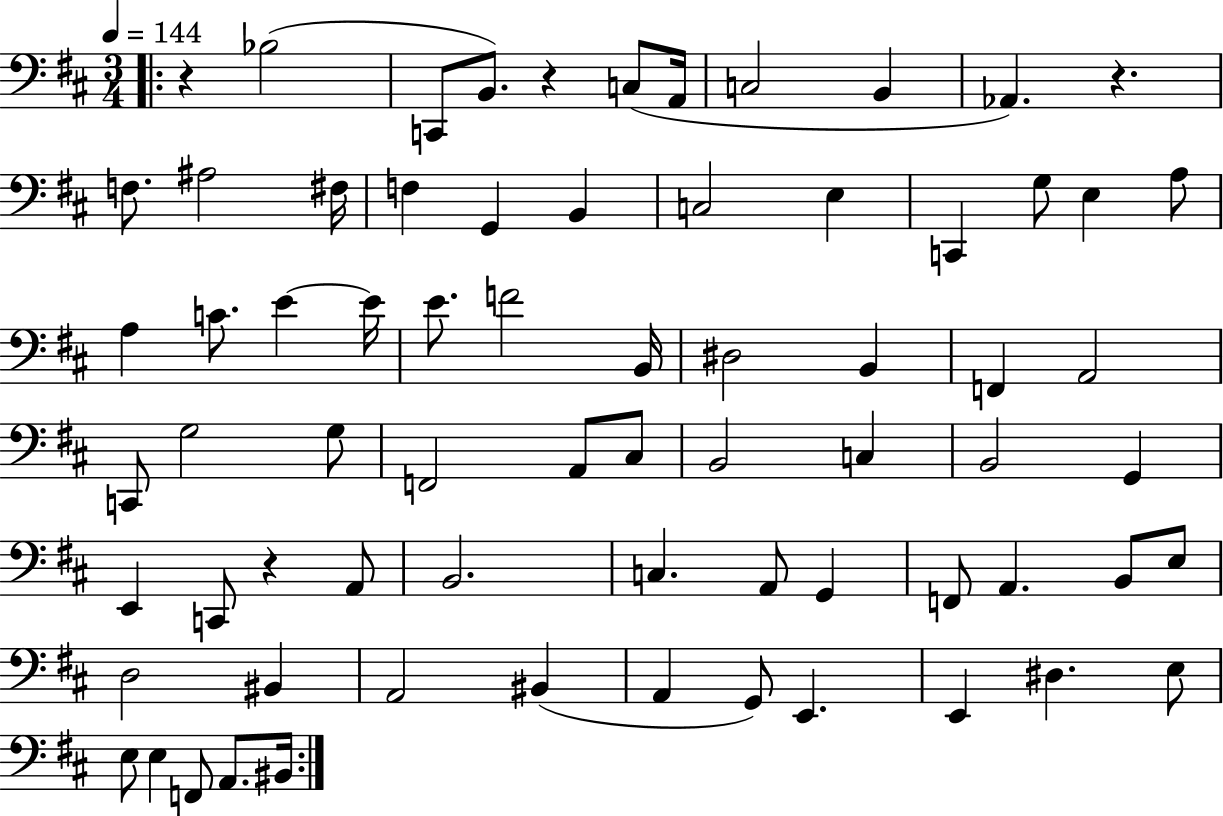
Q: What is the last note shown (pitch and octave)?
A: B#2